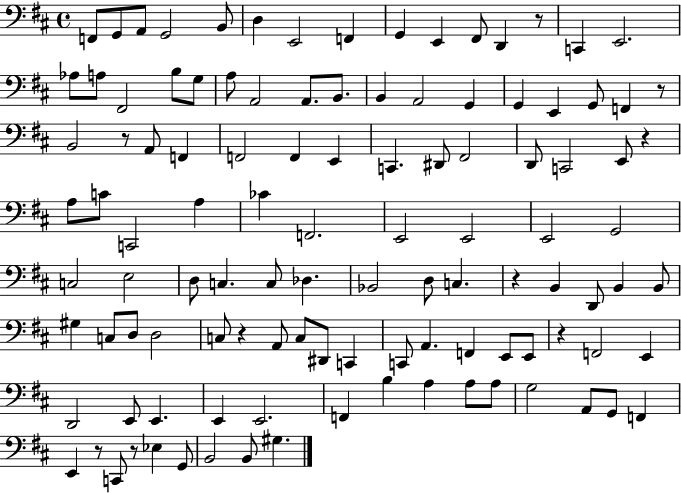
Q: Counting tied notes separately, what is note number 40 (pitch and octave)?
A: D2